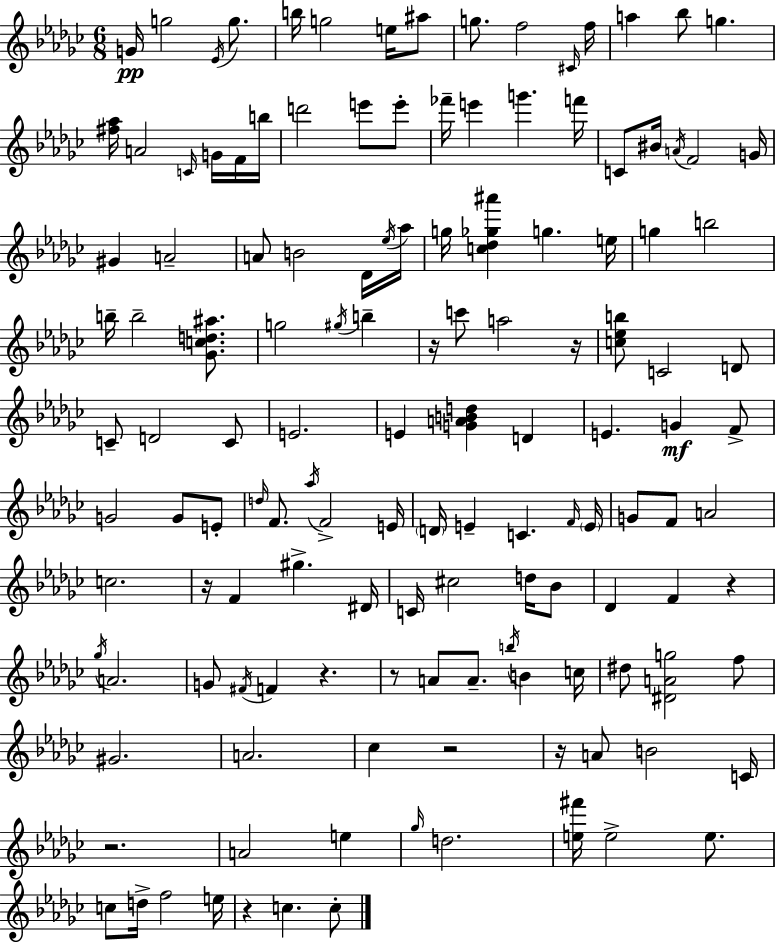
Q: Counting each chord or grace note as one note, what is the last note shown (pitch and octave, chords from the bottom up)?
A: C5